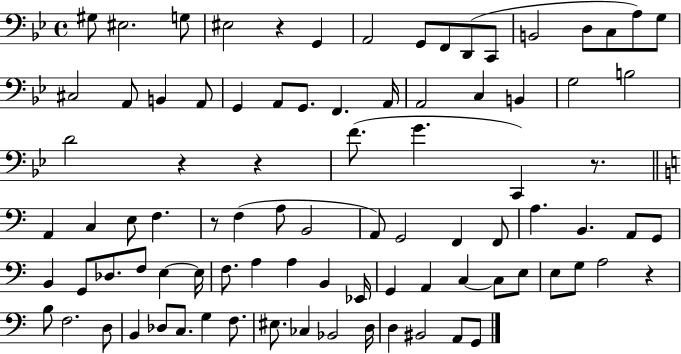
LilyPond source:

{
  \clef bass
  \time 4/4
  \defaultTimeSignature
  \key bes \major
  gis8 eis2. g8 | eis2 r4 g,4 | a,2 g,8 f,8 d,8( c,8 | b,2 d8 c8 a8) g8 | \break cis2 a,8 b,4 a,8 | g,4 a,8 g,8. f,4. a,16 | a,2 c4 b,4 | g2 b2 | \break d'2 r4 r4 | f'8.( g'4. c,4) r8. | \bar "||" \break \key c \major a,4 c4 e8 f4. | r8 f4( a8 b,2 | a,8) g,2 f,4 f,8 | a4. b,4. a,8 g,8 | \break b,4 g,8 des8. f8 e4~ e16 | f8. a4 a4 b,4 ees,16 | g,4 a,4 c4~ c8 e8 | e8 g8 a2 r4 | \break b8 f2. d8 | b,4 des8 c8. g4 f8. | eis8. ces4 bes,2 d16 | d4 bis,2 a,8 g,8 | \break \bar "|."
}